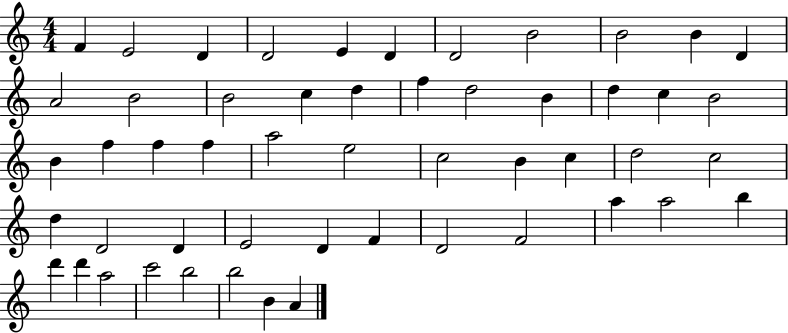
F4/q E4/h D4/q D4/h E4/q D4/q D4/h B4/h B4/h B4/q D4/q A4/h B4/h B4/h C5/q D5/q F5/q D5/h B4/q D5/q C5/q B4/h B4/q F5/q F5/q F5/q A5/h E5/h C5/h B4/q C5/q D5/h C5/h D5/q D4/h D4/q E4/h D4/q F4/q D4/h F4/h A5/q A5/h B5/q D6/q D6/q A5/h C6/h B5/h B5/h B4/q A4/q